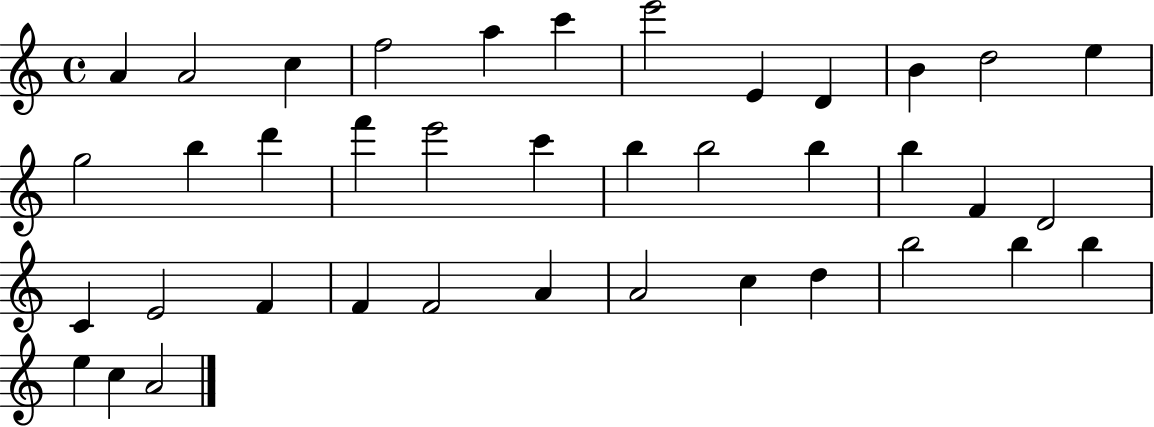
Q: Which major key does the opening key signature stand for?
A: C major